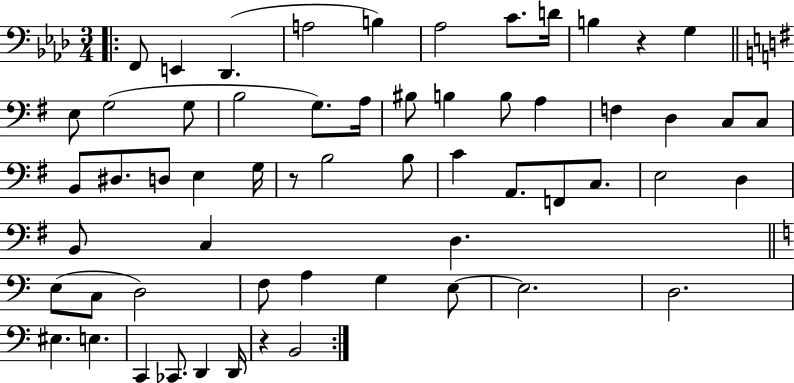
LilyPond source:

{
  \clef bass
  \numericTimeSignature
  \time 3/4
  \key aes \major
  \repeat volta 2 { \bar ".|:" f,8 e,4 des,4.( | a2 b4) | aes2 c'8. d'16 | b4 r4 g4 | \break \bar "||" \break \key g \major e8 g2( g8 | b2 g8.) a16 | bis8 b4 b8 a4 | f4 d4 c8 c8 | \break b,8 dis8. d8 e4 g16 | r8 b2 b8 | c'4 a,8. f,8 c8. | e2 d4 | \break b,8 c4 d4. | \bar "||" \break \key a \minor e8( c8 d2) | f8 a4 g4 e8~ | e2. | d2. | \break eis4. e4. | c,4 ces,8. d,4 d,16 | r4 b,2 | }
}